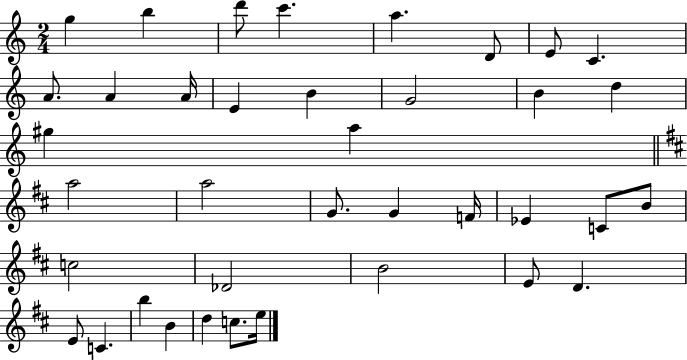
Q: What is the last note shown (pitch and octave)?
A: E5